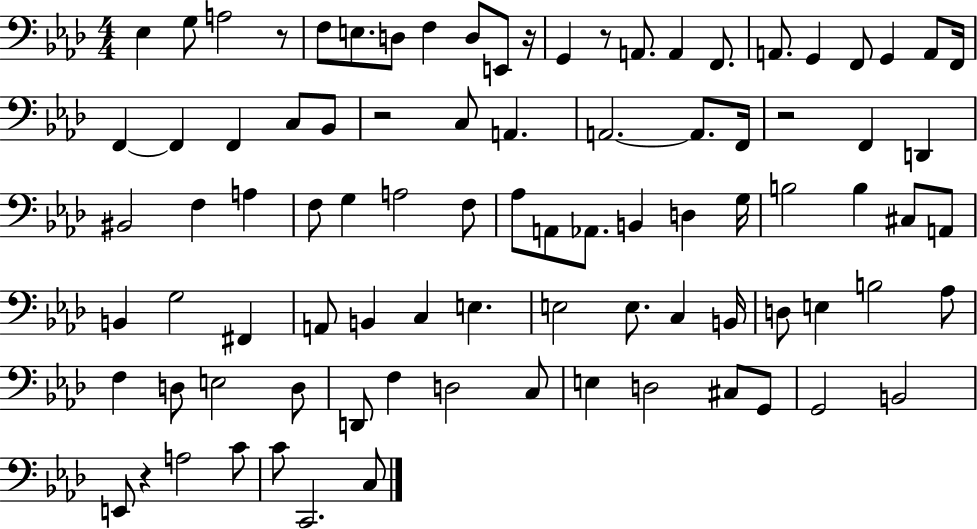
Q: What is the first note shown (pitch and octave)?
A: Eb3